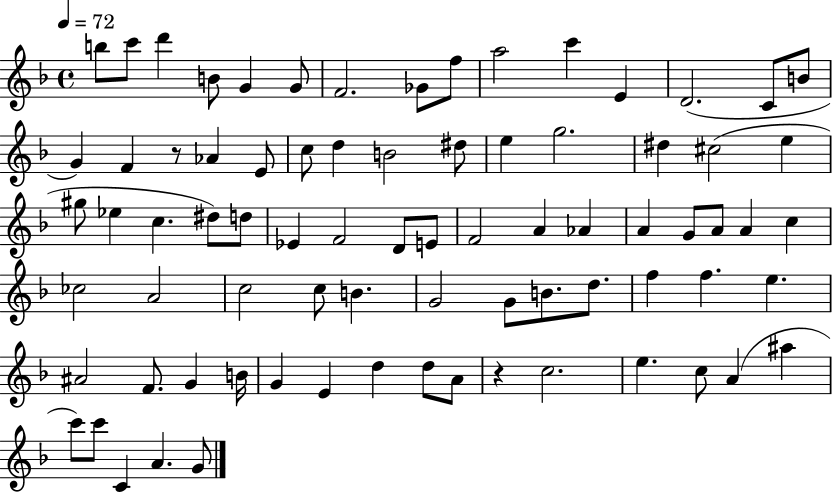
{
  \clef treble
  \time 4/4
  \defaultTimeSignature
  \key f \major
  \tempo 4 = 72
  b''8 c'''8 d'''4 b'8 g'4 g'8 | f'2. ges'8 f''8 | a''2 c'''4 e'4 | d'2.( c'8 b'8 | \break g'4) f'4 r8 aes'4 e'8 | c''8 d''4 b'2 dis''8 | e''4 g''2. | dis''4 cis''2( e''4 | \break gis''8 ees''4 c''4. dis''8) d''8 | ees'4 f'2 d'8 e'8 | f'2 a'4 aes'4 | a'4 g'8 a'8 a'4 c''4 | \break ces''2 a'2 | c''2 c''8 b'4. | g'2 g'8 b'8. d''8. | f''4 f''4. e''4. | \break ais'2 f'8. g'4 b'16 | g'4 e'4 d''4 d''8 a'8 | r4 c''2. | e''4. c''8 a'4( ais''4 | \break c'''8) c'''8 c'4 a'4. g'8 | \bar "|."
}